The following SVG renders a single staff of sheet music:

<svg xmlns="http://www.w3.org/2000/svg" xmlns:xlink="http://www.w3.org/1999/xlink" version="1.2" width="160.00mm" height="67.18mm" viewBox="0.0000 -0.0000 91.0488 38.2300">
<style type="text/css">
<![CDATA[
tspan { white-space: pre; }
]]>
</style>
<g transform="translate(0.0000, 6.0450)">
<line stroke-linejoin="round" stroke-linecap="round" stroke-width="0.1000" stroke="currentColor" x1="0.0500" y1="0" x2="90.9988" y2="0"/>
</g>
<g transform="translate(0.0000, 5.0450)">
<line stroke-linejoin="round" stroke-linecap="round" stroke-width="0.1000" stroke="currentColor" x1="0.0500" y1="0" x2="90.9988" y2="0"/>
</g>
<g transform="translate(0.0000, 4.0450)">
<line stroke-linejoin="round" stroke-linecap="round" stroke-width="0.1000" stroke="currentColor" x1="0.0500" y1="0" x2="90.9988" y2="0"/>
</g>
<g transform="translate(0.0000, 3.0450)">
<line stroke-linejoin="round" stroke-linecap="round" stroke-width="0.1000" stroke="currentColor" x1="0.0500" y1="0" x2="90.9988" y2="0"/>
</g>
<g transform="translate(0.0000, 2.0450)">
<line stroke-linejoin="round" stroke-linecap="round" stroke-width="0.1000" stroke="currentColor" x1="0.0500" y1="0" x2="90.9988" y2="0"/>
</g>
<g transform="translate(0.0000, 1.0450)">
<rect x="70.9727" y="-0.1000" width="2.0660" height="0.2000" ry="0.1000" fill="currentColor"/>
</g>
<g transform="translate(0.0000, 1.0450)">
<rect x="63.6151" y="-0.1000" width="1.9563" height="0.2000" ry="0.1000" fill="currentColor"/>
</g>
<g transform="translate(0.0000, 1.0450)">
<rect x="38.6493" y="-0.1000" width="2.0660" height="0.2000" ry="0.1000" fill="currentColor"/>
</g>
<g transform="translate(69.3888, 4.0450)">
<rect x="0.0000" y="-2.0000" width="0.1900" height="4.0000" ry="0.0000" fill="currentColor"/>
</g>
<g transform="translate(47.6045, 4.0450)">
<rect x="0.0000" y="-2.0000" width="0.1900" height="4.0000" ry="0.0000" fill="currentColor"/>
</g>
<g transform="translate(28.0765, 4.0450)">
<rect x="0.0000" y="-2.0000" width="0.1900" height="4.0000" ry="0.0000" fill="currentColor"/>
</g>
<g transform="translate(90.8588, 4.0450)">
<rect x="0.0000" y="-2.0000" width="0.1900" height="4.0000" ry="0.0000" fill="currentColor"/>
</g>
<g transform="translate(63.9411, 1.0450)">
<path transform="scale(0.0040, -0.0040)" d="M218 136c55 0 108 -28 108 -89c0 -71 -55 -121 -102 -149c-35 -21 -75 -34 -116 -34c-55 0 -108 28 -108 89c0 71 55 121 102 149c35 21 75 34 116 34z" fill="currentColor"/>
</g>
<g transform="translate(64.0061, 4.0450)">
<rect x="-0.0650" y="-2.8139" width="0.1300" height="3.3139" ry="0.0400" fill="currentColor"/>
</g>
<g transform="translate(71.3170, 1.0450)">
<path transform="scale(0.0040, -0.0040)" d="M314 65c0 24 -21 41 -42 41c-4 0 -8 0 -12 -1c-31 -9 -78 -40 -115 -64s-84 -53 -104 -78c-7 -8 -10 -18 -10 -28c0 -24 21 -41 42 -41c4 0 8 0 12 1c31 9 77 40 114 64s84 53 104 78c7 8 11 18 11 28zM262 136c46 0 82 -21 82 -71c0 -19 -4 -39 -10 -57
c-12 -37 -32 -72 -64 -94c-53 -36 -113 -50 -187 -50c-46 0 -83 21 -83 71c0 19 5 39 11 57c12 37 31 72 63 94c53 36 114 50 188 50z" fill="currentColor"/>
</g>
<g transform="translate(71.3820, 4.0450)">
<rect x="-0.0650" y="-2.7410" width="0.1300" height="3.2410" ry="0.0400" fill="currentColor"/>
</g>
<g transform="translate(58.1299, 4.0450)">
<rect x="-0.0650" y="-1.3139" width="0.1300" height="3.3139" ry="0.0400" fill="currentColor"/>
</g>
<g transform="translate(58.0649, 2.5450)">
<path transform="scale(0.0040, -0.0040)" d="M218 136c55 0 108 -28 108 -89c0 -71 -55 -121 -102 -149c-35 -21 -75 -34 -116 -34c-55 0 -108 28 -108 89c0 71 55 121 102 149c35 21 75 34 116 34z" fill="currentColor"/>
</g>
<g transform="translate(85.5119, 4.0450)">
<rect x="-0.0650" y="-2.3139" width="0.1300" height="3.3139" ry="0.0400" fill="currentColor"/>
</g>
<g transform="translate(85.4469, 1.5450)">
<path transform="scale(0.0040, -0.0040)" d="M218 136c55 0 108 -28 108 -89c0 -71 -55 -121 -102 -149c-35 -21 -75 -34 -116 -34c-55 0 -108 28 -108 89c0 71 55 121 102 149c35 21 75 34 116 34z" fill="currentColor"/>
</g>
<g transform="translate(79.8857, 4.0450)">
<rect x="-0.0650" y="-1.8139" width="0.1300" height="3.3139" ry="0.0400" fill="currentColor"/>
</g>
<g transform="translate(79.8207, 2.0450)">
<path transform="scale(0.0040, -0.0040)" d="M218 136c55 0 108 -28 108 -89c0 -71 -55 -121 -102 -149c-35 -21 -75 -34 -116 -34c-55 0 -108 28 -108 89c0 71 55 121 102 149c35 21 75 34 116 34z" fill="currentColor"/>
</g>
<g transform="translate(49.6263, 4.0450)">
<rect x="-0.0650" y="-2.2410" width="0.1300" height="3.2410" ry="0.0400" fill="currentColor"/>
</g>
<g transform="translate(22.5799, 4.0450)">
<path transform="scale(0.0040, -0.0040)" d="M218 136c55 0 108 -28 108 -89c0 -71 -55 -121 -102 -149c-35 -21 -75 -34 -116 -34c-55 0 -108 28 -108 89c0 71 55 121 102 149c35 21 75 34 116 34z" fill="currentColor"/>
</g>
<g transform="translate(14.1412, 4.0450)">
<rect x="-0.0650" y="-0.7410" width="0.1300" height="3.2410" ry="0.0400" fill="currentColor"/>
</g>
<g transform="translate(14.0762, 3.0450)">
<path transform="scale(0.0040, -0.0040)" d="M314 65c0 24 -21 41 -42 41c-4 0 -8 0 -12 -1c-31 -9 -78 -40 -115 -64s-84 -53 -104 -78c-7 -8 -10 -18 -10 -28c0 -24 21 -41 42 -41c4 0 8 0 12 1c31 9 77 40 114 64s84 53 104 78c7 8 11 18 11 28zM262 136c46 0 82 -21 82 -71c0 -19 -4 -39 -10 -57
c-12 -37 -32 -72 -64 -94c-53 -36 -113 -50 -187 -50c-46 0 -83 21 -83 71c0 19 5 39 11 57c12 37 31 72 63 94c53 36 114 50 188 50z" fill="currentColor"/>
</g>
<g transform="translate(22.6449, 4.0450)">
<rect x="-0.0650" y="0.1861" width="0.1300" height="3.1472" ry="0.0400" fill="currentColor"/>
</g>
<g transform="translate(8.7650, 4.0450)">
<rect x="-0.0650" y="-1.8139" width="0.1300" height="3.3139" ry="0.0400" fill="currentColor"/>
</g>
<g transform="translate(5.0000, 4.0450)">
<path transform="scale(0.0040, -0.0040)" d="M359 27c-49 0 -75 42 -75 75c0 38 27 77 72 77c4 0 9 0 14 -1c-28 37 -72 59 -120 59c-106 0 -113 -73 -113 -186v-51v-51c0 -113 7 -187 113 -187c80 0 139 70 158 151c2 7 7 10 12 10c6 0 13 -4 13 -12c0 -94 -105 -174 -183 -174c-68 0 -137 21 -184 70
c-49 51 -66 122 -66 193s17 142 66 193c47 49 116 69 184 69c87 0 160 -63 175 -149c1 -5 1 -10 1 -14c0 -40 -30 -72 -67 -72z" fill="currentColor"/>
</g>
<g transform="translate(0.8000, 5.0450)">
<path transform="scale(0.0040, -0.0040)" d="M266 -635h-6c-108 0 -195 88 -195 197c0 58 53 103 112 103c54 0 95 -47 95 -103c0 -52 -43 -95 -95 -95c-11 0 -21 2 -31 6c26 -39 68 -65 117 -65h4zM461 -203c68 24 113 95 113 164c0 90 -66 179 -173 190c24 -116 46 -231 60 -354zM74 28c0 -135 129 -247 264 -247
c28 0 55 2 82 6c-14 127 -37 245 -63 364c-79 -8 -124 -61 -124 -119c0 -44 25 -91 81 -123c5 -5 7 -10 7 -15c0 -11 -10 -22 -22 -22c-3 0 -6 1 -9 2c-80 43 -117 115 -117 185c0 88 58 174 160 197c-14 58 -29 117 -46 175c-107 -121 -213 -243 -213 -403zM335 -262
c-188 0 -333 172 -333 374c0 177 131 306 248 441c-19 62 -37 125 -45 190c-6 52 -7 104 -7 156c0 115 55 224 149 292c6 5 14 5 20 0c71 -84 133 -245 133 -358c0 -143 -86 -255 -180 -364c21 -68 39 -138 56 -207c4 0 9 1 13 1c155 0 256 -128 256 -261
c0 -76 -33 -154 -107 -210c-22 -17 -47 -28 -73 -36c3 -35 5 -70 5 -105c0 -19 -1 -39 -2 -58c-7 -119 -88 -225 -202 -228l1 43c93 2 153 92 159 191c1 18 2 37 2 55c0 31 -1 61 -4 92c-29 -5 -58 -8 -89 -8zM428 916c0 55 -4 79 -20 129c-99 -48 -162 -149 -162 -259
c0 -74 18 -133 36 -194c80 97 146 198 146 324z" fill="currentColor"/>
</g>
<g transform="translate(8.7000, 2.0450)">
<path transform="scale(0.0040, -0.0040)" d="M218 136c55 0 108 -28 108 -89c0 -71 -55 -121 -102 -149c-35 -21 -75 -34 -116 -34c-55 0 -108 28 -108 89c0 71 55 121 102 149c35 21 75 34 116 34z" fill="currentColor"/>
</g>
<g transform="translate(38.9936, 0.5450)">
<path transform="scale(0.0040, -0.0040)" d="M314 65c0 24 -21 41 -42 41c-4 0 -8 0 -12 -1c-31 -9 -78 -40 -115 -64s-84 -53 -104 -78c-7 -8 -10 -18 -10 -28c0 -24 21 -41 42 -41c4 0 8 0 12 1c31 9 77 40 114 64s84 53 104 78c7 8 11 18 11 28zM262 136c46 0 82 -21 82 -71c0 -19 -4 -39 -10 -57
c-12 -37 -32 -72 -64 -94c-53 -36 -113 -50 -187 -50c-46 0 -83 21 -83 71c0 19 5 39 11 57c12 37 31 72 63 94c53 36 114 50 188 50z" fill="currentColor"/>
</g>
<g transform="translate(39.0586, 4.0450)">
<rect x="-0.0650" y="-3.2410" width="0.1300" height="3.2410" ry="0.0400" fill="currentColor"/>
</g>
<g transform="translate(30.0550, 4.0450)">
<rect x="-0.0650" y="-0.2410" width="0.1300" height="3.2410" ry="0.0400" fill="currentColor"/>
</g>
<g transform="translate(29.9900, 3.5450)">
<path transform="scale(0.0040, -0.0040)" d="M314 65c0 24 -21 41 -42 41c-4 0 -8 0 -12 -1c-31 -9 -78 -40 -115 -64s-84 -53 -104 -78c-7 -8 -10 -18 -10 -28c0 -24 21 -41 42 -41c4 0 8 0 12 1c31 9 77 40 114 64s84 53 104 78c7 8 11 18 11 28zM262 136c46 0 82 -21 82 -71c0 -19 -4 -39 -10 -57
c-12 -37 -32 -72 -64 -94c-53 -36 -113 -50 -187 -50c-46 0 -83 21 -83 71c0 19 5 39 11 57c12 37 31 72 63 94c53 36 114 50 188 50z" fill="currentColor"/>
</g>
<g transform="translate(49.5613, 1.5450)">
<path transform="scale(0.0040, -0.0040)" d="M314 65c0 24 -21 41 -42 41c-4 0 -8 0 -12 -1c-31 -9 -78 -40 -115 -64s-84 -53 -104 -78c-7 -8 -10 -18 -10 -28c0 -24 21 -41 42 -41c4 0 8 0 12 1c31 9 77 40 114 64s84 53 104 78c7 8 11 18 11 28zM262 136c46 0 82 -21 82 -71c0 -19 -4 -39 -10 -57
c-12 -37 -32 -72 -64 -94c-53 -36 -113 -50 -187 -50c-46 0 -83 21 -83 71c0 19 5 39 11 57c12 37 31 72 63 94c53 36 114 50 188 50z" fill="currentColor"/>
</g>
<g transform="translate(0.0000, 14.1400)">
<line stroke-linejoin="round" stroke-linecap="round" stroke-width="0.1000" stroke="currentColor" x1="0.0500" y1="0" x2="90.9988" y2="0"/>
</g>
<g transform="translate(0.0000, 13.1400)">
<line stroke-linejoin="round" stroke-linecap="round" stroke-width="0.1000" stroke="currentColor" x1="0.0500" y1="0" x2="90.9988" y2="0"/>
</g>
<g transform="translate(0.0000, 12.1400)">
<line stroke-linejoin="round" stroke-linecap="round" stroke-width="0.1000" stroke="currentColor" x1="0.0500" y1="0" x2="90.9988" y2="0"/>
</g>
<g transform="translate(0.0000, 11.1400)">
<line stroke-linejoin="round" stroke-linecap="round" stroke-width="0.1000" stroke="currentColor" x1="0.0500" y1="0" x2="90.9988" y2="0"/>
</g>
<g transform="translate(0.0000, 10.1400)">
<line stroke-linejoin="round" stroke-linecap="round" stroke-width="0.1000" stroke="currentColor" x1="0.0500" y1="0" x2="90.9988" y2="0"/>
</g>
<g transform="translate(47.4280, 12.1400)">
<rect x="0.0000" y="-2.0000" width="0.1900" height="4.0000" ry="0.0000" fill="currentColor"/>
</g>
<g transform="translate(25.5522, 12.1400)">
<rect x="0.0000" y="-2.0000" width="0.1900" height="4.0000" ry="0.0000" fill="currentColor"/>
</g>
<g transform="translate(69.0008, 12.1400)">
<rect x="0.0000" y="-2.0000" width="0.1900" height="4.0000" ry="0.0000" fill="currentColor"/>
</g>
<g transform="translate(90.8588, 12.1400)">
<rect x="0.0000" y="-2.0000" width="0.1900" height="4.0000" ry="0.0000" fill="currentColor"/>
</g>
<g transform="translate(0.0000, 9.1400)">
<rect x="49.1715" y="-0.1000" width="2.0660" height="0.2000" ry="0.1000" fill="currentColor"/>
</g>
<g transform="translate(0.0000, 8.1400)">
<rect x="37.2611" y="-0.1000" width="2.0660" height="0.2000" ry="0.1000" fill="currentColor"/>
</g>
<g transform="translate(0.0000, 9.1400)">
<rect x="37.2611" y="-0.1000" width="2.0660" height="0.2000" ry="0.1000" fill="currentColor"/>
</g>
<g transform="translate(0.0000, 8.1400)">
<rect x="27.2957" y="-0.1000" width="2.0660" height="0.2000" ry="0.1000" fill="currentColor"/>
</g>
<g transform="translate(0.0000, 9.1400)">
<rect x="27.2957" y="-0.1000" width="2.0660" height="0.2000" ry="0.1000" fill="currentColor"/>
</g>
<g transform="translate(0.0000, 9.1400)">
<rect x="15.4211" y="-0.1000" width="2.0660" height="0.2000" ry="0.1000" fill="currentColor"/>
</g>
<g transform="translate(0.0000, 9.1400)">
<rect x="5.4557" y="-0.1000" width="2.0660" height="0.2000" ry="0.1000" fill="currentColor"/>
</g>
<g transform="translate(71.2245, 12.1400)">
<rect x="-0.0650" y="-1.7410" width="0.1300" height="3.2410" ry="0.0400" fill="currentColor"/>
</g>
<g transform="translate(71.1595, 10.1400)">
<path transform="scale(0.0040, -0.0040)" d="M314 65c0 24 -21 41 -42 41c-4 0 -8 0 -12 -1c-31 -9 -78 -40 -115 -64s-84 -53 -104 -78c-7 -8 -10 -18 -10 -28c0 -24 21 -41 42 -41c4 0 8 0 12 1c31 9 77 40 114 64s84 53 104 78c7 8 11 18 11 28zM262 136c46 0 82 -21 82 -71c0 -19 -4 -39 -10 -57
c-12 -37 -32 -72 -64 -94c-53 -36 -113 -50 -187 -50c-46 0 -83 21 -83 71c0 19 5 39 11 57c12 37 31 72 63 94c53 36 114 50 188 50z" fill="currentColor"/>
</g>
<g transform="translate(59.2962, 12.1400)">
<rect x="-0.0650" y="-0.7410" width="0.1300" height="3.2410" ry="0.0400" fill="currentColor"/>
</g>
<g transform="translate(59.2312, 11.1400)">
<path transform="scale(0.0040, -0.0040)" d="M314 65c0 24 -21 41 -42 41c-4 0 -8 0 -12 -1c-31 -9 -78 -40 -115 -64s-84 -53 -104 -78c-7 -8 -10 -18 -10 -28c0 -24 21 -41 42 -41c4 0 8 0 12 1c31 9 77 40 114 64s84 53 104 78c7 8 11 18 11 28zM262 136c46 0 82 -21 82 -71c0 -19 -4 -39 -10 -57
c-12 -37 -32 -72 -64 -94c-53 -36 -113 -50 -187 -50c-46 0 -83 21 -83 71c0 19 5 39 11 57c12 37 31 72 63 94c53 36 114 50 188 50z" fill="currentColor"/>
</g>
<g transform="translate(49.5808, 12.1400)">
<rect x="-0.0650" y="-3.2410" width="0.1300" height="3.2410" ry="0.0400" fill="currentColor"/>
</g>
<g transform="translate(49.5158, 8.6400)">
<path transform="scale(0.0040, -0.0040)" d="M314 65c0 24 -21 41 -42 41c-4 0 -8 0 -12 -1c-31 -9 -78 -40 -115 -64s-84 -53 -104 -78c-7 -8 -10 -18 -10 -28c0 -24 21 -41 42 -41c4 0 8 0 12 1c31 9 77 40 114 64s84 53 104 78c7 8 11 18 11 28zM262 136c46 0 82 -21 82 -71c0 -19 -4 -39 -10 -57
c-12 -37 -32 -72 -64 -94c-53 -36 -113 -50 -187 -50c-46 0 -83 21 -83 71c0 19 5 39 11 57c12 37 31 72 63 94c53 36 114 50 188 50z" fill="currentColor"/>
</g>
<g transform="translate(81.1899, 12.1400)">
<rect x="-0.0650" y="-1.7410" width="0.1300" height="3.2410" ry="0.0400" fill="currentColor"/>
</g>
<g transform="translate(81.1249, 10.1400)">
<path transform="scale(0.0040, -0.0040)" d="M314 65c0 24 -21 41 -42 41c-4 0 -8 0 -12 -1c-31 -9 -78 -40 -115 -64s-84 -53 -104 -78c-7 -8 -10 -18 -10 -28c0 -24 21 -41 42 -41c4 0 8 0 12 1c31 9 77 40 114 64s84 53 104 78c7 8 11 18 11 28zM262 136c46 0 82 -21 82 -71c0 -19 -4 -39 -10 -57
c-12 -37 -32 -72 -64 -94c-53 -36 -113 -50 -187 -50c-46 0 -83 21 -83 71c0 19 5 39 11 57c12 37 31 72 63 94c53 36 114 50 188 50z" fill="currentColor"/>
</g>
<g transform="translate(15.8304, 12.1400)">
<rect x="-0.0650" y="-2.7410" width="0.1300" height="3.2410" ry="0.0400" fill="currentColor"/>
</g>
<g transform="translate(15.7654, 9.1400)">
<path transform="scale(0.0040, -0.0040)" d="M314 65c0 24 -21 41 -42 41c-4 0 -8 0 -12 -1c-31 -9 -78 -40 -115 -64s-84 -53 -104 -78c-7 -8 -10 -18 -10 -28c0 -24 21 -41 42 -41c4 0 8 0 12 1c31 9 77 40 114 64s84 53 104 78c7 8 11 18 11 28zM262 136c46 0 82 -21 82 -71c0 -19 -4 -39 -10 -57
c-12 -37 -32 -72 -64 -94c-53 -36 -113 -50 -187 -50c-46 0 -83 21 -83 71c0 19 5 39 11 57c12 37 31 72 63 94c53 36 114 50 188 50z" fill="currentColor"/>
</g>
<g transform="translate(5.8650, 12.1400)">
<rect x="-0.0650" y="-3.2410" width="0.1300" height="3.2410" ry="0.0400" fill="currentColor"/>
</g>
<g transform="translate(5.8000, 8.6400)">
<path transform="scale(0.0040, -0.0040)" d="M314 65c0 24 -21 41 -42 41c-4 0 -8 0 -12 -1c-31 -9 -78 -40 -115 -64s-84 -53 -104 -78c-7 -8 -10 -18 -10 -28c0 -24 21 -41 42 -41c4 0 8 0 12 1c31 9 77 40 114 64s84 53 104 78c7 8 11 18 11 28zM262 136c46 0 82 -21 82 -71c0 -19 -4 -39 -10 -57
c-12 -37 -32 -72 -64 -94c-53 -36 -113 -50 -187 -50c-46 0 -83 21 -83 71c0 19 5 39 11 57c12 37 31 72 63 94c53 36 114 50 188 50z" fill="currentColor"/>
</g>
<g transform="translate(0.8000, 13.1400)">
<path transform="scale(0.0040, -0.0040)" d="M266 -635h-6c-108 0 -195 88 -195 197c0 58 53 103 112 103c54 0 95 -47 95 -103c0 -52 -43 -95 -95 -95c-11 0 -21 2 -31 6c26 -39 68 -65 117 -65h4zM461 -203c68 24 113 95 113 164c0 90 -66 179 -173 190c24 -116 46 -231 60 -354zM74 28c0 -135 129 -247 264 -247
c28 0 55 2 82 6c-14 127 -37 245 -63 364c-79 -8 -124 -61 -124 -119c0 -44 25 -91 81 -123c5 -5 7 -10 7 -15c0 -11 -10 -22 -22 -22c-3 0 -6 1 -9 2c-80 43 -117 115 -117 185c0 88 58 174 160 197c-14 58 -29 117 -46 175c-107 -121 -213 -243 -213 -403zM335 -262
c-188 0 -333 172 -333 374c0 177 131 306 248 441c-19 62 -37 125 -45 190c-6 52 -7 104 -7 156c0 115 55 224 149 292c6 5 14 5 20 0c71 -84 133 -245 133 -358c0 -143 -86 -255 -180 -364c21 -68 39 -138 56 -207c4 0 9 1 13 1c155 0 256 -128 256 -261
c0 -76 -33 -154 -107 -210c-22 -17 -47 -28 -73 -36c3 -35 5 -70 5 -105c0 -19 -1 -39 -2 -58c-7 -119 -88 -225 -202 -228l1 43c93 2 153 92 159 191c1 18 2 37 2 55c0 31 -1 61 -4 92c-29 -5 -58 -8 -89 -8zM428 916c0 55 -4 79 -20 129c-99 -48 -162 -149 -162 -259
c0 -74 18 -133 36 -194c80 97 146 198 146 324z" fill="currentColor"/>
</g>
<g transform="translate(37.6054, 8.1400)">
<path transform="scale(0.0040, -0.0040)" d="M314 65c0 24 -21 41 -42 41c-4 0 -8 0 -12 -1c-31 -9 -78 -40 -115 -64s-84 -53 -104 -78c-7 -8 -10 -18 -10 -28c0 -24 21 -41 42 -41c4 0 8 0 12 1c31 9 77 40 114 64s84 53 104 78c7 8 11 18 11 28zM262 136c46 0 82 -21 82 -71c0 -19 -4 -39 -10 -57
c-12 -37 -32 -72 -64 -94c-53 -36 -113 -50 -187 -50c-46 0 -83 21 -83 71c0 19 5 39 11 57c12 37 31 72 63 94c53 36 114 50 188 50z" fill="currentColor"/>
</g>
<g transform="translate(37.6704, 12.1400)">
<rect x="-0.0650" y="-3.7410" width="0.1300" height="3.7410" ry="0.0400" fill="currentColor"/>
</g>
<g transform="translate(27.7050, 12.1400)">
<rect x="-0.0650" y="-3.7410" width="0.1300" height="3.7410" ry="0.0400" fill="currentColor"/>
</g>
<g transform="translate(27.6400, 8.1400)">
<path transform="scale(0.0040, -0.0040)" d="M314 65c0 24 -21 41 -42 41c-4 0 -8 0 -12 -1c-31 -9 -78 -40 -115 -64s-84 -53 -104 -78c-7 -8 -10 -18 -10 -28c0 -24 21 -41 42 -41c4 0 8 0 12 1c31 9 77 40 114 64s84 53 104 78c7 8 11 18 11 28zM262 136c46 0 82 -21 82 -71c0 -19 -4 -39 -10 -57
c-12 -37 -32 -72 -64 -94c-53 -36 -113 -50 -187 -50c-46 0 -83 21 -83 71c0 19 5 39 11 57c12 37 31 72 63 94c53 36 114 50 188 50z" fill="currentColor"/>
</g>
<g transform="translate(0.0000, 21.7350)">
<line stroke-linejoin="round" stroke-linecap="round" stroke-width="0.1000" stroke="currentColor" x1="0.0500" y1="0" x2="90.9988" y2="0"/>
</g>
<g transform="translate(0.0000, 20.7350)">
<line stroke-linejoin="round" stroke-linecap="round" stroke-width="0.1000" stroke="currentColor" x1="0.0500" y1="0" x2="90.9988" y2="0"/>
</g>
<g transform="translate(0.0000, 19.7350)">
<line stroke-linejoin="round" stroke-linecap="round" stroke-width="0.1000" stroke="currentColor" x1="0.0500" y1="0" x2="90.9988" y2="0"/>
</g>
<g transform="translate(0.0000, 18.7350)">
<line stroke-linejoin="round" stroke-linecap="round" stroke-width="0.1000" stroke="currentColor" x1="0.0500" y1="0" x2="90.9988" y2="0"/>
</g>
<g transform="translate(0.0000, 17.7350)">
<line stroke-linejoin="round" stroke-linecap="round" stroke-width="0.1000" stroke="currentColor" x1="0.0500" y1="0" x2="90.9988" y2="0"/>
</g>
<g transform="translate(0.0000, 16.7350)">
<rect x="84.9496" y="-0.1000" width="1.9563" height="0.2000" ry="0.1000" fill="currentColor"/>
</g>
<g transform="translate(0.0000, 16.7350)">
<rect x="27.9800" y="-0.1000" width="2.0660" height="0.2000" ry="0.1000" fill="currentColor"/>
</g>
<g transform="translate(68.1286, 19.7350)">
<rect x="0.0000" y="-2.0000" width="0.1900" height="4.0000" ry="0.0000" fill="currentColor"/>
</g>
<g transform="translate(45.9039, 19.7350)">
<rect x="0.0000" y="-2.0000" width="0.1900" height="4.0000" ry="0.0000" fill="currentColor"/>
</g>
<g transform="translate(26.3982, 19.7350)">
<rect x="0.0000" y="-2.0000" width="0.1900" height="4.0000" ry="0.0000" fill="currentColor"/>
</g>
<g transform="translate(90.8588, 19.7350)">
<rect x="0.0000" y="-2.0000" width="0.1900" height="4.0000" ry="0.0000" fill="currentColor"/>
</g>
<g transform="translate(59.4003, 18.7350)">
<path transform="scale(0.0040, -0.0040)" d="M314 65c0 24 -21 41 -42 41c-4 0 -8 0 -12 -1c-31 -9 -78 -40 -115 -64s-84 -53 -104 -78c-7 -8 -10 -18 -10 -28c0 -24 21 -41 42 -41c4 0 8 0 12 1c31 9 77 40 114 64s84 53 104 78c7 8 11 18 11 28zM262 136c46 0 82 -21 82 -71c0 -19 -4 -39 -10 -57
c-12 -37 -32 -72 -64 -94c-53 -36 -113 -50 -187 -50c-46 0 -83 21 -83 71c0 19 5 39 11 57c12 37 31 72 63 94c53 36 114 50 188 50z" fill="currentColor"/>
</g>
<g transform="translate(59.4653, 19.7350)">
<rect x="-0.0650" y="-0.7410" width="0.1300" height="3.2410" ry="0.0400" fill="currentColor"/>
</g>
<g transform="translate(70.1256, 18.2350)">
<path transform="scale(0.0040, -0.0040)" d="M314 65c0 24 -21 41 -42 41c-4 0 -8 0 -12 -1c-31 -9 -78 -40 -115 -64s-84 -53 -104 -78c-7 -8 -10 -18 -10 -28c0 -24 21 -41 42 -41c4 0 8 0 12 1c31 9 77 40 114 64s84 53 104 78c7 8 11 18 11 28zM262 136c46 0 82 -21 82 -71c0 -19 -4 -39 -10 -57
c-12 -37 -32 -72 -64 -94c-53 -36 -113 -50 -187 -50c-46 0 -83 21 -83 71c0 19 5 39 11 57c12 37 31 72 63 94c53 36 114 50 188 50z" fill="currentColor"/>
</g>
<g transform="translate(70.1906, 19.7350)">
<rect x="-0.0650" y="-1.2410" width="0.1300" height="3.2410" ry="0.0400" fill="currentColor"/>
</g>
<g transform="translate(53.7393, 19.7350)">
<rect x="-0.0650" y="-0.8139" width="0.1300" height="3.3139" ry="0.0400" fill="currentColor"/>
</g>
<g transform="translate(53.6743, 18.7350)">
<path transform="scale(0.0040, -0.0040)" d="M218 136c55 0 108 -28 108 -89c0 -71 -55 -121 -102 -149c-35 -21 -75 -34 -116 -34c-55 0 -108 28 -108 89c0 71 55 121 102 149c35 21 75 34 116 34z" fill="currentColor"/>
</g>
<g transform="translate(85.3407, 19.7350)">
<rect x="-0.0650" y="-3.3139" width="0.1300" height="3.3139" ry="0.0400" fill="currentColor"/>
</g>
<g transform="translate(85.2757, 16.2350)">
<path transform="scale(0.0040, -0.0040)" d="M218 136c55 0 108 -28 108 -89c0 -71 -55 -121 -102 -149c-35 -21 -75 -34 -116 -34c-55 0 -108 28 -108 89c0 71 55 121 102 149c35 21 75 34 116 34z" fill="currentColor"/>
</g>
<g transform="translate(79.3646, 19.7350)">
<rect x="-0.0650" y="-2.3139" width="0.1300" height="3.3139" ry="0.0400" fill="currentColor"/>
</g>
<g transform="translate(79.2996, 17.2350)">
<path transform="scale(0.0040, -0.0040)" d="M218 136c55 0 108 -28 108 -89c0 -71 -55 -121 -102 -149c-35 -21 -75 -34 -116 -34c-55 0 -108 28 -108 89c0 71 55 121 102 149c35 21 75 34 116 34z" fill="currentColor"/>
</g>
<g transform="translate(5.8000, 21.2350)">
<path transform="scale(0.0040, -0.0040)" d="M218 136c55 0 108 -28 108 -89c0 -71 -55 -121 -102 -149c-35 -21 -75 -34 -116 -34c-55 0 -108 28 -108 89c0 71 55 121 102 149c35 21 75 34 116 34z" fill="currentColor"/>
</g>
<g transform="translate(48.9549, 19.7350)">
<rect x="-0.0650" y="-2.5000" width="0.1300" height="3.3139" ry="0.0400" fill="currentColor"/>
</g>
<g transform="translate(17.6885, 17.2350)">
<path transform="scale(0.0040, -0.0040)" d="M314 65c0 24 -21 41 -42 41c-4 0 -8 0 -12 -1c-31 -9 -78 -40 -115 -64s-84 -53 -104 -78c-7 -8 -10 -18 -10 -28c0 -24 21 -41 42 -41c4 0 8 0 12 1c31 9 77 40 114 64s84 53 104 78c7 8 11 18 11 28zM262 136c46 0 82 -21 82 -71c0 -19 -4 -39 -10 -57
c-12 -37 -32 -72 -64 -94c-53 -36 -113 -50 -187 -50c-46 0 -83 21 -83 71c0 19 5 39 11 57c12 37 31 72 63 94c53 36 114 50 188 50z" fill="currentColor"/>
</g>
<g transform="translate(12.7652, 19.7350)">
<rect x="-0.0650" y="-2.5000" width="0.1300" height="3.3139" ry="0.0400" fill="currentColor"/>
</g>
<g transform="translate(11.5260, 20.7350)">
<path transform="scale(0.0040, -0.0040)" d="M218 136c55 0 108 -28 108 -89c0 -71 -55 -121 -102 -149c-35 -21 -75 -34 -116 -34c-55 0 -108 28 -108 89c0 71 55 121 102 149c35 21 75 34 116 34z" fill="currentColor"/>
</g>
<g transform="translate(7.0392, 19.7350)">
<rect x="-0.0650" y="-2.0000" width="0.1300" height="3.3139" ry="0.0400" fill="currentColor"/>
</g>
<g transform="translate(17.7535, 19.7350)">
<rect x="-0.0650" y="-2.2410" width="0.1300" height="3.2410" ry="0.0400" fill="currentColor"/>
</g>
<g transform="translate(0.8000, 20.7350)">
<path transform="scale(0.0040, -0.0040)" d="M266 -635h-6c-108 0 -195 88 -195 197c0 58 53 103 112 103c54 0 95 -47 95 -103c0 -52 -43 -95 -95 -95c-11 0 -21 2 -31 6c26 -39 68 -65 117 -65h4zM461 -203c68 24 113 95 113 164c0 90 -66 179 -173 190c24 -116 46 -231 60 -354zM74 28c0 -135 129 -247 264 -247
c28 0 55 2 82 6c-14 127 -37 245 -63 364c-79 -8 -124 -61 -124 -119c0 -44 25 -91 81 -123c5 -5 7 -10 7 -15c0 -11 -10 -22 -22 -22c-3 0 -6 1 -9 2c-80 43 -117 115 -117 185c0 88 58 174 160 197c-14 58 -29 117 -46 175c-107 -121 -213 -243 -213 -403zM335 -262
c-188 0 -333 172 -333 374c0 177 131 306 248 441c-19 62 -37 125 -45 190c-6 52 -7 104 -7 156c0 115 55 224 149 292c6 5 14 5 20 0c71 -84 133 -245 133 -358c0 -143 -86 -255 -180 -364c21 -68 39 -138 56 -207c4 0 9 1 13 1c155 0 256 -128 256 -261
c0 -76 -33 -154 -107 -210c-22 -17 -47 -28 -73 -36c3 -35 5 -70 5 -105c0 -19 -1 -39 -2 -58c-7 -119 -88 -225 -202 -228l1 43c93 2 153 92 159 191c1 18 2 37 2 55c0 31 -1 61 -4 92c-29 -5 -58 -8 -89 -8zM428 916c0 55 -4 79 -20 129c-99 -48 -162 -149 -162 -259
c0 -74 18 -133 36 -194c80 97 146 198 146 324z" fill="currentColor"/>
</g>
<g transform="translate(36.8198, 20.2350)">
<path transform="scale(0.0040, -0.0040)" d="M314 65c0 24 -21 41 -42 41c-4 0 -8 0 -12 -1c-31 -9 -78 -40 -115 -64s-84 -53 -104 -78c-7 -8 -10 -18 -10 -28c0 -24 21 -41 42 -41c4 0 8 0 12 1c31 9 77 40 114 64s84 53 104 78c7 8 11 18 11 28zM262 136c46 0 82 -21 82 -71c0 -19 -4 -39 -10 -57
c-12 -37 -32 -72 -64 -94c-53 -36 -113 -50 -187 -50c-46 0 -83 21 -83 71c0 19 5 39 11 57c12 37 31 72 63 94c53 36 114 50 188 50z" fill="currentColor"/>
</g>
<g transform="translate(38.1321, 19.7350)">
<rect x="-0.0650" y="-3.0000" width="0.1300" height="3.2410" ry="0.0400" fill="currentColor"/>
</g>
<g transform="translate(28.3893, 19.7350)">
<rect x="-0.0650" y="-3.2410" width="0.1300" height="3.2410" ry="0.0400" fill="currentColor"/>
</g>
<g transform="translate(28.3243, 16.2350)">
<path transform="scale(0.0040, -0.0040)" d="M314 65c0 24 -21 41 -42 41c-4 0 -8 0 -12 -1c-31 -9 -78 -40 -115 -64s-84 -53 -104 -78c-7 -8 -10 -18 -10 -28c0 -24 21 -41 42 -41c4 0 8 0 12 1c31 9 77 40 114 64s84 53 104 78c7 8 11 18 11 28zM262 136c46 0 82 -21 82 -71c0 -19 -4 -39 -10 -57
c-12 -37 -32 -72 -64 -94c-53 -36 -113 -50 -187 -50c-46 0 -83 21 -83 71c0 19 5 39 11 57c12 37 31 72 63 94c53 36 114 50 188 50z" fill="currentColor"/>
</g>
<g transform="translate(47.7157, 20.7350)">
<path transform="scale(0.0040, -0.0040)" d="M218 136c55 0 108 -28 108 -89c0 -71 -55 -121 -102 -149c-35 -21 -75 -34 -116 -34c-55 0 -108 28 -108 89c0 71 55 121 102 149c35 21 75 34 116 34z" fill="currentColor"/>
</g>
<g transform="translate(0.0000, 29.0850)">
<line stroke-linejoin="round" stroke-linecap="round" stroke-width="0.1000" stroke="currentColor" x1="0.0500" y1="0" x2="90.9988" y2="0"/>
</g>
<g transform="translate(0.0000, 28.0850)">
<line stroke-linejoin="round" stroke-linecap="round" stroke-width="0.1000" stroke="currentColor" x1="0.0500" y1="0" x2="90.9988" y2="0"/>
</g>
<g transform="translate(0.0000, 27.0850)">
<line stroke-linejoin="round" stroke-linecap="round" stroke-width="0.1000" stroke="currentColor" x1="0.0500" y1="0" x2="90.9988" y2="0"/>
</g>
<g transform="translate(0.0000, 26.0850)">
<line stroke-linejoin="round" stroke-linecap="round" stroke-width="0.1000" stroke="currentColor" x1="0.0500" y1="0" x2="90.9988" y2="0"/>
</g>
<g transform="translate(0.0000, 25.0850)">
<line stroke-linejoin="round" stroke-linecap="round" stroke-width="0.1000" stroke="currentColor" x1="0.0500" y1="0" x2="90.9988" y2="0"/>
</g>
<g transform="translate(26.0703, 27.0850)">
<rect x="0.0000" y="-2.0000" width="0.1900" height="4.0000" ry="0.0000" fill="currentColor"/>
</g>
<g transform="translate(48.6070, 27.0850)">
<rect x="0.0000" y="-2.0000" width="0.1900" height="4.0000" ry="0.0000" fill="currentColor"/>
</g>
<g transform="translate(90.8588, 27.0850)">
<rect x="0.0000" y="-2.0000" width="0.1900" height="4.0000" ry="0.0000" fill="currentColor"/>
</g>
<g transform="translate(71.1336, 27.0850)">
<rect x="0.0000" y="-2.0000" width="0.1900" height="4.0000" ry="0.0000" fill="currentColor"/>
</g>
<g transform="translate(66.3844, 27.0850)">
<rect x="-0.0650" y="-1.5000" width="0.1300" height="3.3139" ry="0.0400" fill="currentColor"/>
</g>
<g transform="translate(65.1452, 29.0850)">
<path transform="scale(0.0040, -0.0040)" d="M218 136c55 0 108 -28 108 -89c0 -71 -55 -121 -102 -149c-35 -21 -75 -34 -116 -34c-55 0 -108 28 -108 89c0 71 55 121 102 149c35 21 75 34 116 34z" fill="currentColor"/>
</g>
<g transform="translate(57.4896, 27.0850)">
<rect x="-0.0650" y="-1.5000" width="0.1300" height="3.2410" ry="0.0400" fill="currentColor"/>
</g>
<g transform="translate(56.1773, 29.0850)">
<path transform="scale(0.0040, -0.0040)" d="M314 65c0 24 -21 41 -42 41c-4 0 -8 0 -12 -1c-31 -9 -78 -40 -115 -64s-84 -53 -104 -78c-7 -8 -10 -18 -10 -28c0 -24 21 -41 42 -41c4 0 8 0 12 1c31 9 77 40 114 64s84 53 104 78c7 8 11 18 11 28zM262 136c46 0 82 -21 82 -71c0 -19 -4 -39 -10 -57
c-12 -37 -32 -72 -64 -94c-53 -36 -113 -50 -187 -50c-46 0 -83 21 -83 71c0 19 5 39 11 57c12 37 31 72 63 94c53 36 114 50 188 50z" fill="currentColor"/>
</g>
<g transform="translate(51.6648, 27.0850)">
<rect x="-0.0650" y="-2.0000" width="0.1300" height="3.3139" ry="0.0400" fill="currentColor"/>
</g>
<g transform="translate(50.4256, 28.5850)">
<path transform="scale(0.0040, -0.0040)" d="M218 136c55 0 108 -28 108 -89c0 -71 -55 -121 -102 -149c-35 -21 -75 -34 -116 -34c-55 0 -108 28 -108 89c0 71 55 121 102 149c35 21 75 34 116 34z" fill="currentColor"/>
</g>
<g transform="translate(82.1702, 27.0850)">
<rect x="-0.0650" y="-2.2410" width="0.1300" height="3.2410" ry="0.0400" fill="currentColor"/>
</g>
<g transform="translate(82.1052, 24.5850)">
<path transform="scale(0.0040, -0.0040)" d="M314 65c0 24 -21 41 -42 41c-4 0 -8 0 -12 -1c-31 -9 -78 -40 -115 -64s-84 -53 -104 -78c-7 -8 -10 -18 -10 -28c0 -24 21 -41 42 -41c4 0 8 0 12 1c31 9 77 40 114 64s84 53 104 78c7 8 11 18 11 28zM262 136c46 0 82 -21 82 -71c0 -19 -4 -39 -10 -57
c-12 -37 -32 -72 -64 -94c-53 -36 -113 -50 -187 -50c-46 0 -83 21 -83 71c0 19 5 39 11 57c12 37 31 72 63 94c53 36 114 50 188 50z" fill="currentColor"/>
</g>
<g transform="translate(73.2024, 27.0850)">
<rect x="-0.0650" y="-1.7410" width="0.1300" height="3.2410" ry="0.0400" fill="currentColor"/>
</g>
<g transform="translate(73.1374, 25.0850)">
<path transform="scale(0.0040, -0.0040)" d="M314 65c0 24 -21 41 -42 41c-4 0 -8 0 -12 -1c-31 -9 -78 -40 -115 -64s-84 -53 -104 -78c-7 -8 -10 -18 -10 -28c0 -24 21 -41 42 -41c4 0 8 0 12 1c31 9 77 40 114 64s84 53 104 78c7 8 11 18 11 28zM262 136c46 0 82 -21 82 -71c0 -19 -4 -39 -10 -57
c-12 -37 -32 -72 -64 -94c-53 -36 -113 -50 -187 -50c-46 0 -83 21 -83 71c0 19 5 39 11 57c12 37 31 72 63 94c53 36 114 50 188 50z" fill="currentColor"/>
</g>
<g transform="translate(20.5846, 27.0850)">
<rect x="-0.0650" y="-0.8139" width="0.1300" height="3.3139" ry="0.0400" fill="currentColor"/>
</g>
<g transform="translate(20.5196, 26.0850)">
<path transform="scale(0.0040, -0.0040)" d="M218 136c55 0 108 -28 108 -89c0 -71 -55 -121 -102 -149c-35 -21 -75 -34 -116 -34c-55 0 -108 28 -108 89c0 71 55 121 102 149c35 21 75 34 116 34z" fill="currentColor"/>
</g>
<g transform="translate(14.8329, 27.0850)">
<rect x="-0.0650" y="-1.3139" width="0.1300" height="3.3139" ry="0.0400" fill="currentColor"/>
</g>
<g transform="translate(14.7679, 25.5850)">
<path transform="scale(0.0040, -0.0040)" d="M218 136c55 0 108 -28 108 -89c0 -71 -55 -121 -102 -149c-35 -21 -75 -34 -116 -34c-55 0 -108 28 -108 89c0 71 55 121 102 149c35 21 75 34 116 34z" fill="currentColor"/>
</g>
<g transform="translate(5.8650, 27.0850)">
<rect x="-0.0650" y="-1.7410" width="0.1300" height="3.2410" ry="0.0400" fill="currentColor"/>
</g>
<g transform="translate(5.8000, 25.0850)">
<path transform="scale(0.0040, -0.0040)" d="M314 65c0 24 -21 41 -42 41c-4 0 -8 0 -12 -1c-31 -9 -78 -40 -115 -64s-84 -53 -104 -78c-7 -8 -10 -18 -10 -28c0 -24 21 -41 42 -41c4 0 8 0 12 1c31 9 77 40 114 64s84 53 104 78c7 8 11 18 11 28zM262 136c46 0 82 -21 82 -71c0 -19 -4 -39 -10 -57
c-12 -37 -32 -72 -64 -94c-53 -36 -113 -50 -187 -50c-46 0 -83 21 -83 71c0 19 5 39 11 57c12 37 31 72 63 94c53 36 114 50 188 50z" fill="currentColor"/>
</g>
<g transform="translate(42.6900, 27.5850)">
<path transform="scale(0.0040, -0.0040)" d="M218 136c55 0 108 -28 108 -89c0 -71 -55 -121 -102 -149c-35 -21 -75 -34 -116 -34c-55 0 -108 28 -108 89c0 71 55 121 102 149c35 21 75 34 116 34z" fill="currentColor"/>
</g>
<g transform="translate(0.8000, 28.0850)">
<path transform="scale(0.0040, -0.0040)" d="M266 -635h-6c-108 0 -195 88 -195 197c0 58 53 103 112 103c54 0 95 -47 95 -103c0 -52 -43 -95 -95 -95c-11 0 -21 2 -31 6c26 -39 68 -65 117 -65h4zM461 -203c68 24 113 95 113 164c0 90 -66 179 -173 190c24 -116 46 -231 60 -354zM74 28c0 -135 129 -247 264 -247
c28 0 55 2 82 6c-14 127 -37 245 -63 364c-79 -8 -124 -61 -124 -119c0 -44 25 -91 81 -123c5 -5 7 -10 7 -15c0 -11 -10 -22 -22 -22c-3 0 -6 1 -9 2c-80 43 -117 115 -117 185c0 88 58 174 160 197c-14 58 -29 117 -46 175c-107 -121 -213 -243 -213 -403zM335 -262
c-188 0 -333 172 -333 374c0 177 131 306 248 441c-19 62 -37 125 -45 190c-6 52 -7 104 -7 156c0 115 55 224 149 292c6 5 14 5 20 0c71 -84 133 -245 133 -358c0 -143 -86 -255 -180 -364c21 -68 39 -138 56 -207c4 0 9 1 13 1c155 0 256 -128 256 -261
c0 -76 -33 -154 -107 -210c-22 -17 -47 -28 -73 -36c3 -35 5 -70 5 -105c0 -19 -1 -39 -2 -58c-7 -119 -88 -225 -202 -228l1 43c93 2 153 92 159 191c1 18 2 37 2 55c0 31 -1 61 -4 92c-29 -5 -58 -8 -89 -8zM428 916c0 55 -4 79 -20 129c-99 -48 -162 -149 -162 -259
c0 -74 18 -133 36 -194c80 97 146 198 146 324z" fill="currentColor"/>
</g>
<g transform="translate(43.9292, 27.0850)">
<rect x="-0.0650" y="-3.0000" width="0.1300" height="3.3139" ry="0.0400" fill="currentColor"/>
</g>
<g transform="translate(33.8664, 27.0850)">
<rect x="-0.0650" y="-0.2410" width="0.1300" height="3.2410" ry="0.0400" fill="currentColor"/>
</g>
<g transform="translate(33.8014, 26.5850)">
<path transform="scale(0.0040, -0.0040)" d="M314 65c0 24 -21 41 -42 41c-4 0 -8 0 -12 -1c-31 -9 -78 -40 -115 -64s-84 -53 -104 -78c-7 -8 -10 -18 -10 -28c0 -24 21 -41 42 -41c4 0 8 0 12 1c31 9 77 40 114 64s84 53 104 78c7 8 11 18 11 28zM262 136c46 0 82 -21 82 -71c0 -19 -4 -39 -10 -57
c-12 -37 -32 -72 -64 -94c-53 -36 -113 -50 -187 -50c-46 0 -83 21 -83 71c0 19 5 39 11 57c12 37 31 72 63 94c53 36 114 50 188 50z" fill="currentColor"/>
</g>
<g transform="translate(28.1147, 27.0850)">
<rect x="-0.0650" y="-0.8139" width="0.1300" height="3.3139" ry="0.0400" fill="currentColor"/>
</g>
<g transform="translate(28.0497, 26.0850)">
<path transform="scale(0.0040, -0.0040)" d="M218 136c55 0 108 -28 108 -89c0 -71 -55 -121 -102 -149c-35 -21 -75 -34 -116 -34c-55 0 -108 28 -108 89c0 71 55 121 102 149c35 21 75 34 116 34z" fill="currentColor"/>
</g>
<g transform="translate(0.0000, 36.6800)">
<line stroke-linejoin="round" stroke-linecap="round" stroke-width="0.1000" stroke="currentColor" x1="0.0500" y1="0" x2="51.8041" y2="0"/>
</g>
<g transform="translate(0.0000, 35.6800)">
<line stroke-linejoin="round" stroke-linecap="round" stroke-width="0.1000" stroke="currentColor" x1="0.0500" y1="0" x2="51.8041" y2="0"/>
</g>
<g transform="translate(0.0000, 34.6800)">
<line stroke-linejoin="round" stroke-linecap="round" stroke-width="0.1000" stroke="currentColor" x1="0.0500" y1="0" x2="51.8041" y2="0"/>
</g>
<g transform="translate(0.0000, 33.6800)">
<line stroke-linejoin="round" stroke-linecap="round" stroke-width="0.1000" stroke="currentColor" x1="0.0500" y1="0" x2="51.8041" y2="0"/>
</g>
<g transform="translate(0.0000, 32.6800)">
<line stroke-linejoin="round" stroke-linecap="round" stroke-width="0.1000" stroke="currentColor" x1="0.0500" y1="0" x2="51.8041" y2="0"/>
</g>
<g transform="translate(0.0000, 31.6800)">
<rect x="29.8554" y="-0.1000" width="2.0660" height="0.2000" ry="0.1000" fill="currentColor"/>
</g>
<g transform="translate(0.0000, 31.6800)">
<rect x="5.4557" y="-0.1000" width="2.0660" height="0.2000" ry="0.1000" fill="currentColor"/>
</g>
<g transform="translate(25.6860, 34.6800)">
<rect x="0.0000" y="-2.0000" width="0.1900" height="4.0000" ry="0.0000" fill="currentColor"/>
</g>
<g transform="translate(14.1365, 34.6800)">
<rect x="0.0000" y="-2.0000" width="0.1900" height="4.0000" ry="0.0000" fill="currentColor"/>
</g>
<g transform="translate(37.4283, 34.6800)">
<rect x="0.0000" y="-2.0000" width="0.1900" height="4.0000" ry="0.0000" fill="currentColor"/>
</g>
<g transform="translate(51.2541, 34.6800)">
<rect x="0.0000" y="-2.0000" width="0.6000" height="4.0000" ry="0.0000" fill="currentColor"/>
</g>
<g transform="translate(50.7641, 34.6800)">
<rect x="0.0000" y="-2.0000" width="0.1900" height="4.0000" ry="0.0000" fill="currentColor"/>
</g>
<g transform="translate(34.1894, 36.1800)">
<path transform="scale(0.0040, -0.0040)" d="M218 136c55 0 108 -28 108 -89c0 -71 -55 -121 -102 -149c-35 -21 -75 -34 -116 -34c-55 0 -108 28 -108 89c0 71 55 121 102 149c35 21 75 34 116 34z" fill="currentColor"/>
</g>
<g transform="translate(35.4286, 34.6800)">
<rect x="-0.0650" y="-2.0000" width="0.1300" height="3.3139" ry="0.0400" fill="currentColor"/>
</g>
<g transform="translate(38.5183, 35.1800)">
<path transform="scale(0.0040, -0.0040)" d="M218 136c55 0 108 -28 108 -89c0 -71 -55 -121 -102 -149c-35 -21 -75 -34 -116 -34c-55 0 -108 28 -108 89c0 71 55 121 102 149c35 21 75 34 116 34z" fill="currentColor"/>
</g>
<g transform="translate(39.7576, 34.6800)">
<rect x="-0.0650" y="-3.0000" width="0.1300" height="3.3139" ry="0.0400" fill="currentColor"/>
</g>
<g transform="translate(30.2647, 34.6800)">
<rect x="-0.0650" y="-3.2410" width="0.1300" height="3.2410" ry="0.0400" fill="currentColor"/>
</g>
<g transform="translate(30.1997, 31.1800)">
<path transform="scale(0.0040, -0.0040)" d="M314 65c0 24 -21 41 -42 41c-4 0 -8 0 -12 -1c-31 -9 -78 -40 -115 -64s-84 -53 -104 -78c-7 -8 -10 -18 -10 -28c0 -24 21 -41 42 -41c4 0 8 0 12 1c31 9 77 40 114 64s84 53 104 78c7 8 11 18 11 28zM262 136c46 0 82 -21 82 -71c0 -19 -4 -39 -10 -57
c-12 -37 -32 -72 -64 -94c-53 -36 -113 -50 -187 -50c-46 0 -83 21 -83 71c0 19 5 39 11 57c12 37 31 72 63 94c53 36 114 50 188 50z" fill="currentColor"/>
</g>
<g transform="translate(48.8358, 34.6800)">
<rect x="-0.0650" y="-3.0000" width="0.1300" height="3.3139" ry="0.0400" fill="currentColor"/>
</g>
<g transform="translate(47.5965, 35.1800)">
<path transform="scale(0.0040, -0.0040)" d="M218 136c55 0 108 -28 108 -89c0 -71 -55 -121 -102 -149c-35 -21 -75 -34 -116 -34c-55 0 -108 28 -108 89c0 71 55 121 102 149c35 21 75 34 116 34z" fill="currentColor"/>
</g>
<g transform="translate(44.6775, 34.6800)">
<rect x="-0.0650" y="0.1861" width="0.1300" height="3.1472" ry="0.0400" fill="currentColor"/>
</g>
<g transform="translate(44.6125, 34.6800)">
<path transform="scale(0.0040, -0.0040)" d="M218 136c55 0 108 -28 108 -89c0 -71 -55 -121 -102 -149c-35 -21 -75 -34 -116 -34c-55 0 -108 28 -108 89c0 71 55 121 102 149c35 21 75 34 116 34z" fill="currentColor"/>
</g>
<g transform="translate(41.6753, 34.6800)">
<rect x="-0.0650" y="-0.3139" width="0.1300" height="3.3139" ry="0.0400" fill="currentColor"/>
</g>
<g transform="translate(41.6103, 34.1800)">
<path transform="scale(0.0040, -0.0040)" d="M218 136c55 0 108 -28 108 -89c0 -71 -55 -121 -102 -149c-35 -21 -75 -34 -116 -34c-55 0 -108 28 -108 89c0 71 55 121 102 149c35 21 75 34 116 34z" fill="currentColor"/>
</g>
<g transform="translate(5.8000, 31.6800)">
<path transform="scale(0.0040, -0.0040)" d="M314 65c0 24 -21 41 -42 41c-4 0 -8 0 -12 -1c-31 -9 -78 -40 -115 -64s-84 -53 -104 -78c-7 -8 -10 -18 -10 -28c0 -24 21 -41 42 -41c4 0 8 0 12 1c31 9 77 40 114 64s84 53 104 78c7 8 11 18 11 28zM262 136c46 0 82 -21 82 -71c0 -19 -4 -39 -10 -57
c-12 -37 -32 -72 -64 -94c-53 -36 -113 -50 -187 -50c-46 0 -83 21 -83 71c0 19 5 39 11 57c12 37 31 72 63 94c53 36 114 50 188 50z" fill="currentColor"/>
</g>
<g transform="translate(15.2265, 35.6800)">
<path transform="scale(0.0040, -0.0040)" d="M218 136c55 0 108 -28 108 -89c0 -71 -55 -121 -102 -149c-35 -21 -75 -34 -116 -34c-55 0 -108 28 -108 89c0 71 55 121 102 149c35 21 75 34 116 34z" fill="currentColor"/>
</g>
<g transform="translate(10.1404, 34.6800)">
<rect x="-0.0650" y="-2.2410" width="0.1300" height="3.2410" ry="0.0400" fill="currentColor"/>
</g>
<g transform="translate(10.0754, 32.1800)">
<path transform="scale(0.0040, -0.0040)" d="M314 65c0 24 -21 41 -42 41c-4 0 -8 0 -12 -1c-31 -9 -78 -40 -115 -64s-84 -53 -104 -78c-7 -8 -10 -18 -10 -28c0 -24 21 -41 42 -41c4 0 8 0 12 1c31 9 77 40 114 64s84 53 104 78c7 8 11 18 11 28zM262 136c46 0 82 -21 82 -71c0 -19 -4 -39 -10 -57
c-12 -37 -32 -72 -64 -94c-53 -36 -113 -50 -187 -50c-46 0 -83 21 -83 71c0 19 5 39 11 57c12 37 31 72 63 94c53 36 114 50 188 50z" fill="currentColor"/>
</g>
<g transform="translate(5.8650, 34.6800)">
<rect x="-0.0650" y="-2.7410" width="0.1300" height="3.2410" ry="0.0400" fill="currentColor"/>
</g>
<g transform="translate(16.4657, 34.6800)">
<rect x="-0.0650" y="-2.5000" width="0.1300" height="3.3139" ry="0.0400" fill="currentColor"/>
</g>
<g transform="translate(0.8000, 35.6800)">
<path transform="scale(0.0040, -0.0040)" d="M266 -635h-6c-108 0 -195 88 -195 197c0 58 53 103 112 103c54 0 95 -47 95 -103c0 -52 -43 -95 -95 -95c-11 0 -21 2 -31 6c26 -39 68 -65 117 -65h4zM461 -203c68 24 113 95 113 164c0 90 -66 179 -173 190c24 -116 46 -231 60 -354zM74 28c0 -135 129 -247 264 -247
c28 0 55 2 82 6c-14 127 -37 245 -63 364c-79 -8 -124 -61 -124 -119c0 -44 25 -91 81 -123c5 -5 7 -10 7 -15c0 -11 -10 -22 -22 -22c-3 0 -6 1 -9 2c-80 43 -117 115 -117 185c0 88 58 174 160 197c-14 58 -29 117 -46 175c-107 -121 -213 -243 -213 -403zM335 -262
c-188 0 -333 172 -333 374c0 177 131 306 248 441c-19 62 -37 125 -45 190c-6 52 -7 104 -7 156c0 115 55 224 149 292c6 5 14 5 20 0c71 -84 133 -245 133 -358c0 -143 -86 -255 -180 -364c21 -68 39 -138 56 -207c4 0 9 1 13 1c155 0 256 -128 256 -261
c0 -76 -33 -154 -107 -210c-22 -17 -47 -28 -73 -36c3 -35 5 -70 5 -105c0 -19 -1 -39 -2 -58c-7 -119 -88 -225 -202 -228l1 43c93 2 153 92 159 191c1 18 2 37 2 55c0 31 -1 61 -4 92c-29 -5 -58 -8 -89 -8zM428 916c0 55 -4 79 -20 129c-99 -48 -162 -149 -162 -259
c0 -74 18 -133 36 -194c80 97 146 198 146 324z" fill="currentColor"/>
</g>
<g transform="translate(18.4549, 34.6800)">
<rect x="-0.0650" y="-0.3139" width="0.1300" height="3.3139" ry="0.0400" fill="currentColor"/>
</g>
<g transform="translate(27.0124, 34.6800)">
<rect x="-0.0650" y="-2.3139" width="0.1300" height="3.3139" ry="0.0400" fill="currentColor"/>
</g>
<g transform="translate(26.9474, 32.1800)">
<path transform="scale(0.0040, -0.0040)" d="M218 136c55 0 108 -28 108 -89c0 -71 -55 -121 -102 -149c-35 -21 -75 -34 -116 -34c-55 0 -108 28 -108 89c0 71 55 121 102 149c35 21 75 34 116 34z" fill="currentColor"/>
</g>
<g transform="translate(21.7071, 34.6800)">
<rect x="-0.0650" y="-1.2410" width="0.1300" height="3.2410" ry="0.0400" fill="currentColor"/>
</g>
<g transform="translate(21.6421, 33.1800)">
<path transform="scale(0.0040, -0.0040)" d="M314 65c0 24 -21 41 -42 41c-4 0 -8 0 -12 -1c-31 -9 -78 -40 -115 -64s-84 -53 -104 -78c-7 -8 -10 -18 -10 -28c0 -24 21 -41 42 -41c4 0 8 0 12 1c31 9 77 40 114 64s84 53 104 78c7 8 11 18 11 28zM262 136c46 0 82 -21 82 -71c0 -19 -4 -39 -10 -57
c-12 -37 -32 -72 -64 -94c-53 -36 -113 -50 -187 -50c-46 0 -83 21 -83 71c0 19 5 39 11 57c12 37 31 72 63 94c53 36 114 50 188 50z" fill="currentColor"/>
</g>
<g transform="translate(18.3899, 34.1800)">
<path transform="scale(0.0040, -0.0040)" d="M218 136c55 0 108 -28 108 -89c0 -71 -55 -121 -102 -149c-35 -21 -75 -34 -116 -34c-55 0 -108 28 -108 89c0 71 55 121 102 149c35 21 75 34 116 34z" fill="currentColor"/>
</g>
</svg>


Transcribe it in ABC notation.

X:1
T:
M:C
L:1/8
K:C
f2 d4 B2 | c4 b4 | g4 e2 a2 | a4 f2 g2 |
b4 a4 | c'4 c'4 | b4 d4 | f4 f4 |
F2 G2 g4 | b4 A4 | G2 d2 d4 | e4 g2 b2 |
f4 e2 d2 | d2 c4 A2 | F2 E4 E2 | f4 g4 |
a4 g4 | G2 c2 e4 | g2 b4 F2 | A2 c2 B2 A2 |]